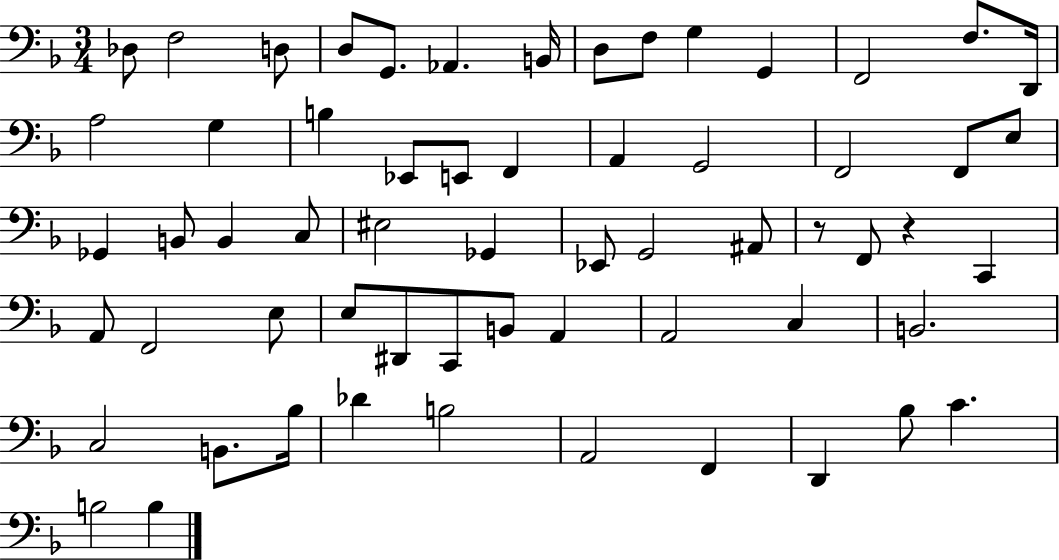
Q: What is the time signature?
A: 3/4